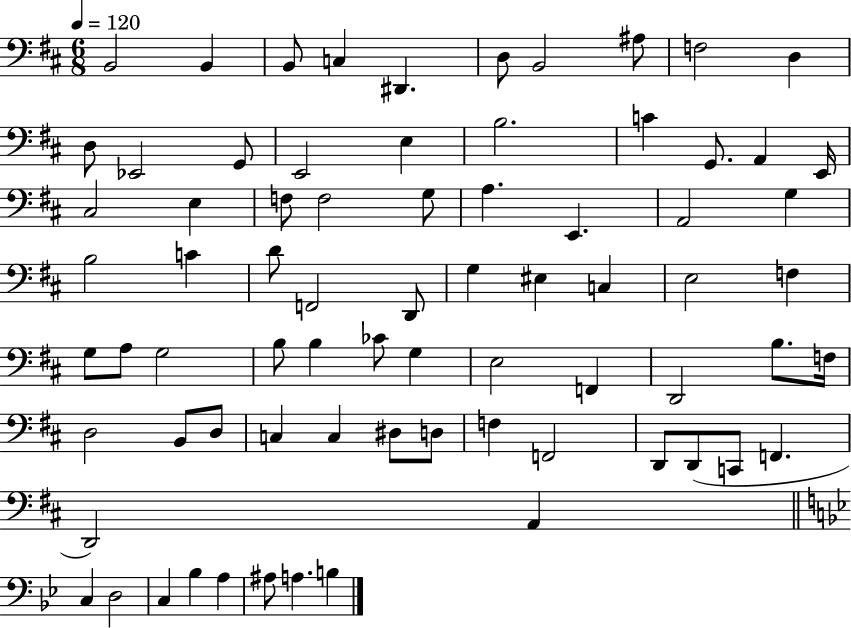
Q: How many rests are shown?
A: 0